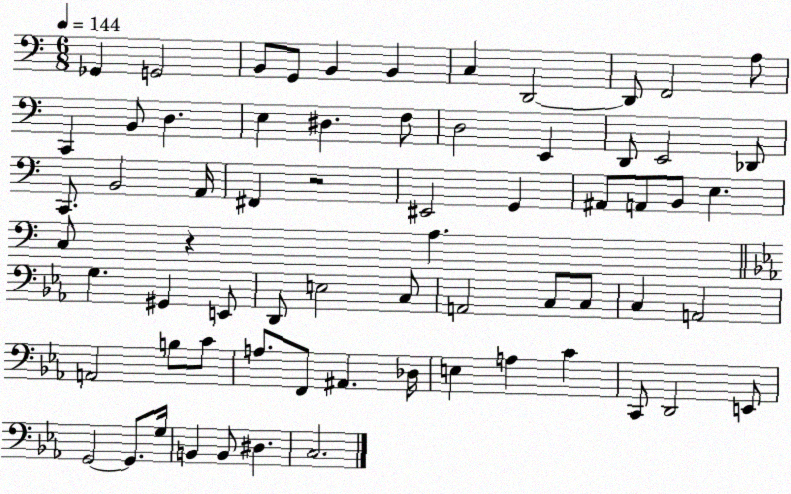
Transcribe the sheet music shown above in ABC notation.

X:1
T:
M:6/8
L:1/8
Q:1/4=144
K:C clef=bass
_G,,2 =G,,4 | B,, G,, B,,2 B,,2 | C,2 D,,4- | D,, F,,4 A, |
C,,2 B,, D,3 | E,2 ^D,3 F, | D,4 E,,2 | D,, E,,4 _D,, |
C,,3/2 B,,4 A,,/2 | ^F,,2 z4 | ^E,,4 G,,2 | ^A,, =A,, B,, E,3 |
C, z2 A,3 ||
K:Eb clef=bass
G,3 ^G,,2 =E,, | D,, =E,4 C, | =A,,4 C, C, | C,2 =A,,4 |
=A,,4 =B, C | =A,3/2 F,, ^A,,3 _D,/2 | =E,2 =A,2 C2 | C,, D,,4 =E,, |
G,,4- G,,3/2 G,/2 | =B,,2 =B,, ^D,3 | C,6 |]